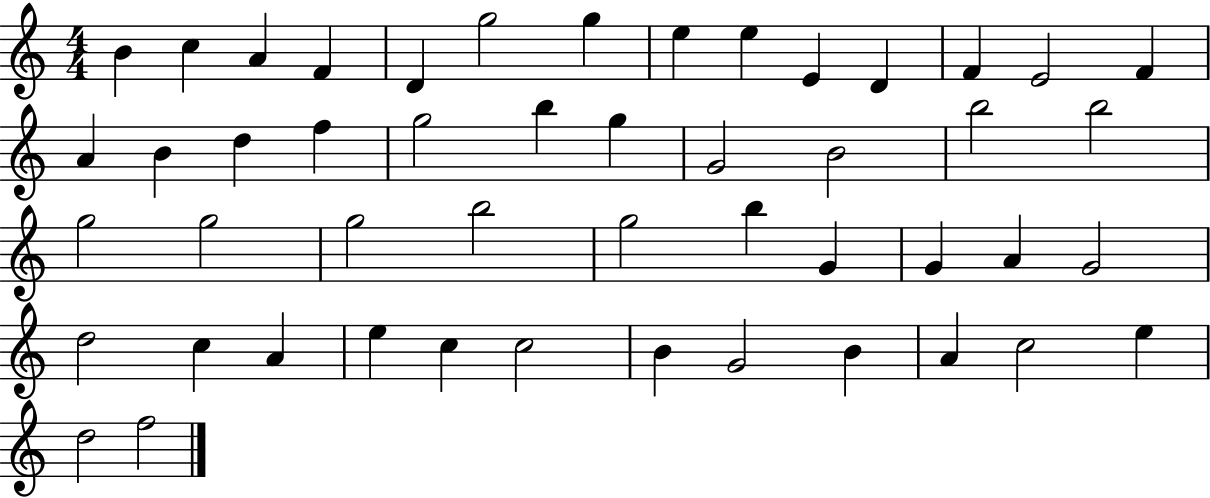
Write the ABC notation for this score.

X:1
T:
M:4/4
L:1/8
K:C
B2 c2 A2 F2 | D2 g4 g2 | e2 e2 E2 D2 | F2 E4 F2 |
A2 B2 d2 f2 | g4 b2 g2 | G4 B4 | b4 b4 |
g4 g4 | g4 b4 | g4 b2 G2 | G2 A2 G4 |
d4 c2 A2 | e2 c2 c4 | B2 G4 B2 | A2 c4 e2 |
d4 f4 |]